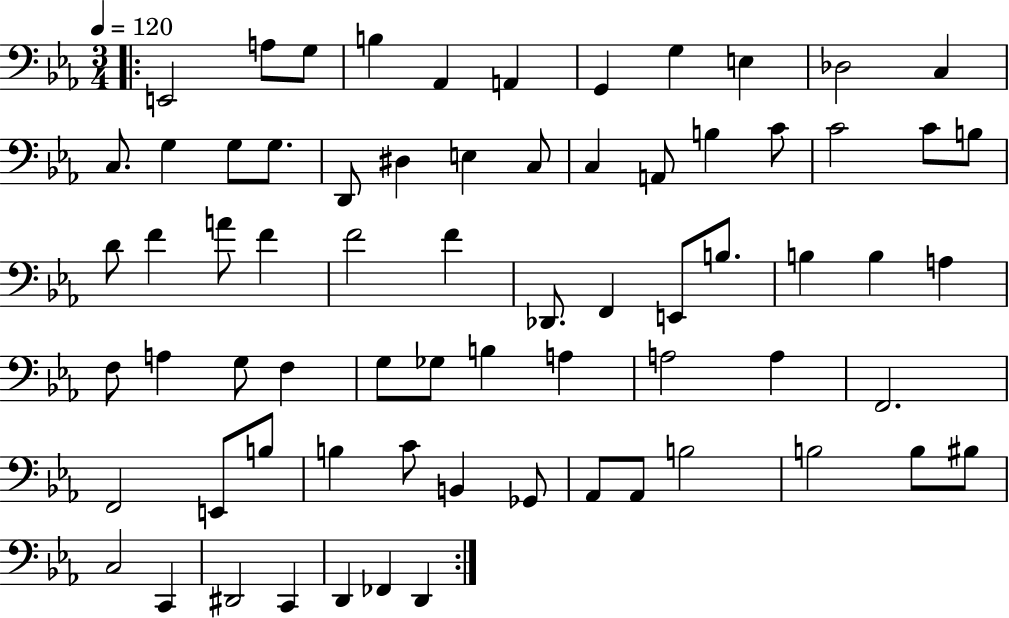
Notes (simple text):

E2/h A3/e G3/e B3/q Ab2/q A2/q G2/q G3/q E3/q Db3/h C3/q C3/e. G3/q G3/e G3/e. D2/e D#3/q E3/q C3/e C3/q A2/e B3/q C4/e C4/h C4/e B3/e D4/e F4/q A4/e F4/q F4/h F4/q Db2/e. F2/q E2/e B3/e. B3/q B3/q A3/q F3/e A3/q G3/e F3/q G3/e Gb3/e B3/q A3/q A3/h A3/q F2/h. F2/h E2/e B3/e B3/q C4/e B2/q Gb2/e Ab2/e Ab2/e B3/h B3/h B3/e B#3/e C3/h C2/q D#2/h C2/q D2/q Fb2/q D2/q